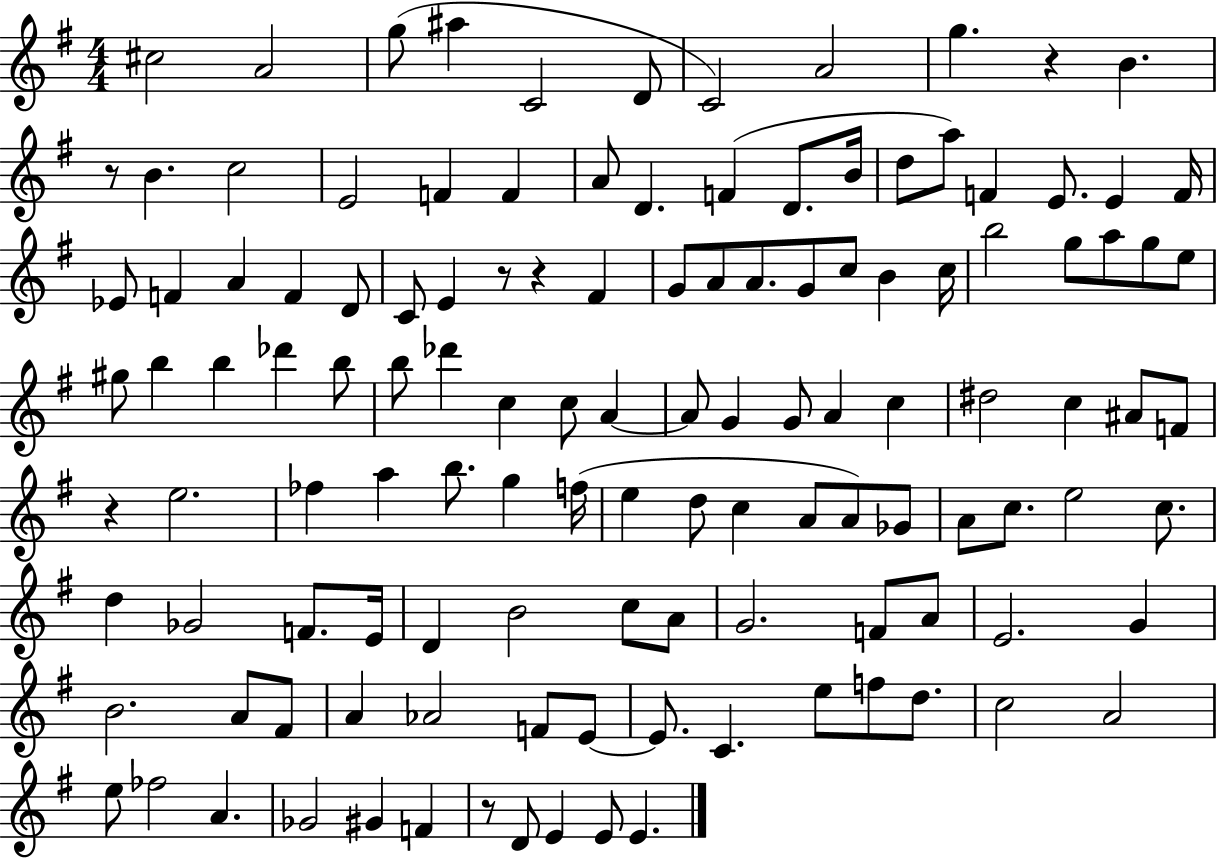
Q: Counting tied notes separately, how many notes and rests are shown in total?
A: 124